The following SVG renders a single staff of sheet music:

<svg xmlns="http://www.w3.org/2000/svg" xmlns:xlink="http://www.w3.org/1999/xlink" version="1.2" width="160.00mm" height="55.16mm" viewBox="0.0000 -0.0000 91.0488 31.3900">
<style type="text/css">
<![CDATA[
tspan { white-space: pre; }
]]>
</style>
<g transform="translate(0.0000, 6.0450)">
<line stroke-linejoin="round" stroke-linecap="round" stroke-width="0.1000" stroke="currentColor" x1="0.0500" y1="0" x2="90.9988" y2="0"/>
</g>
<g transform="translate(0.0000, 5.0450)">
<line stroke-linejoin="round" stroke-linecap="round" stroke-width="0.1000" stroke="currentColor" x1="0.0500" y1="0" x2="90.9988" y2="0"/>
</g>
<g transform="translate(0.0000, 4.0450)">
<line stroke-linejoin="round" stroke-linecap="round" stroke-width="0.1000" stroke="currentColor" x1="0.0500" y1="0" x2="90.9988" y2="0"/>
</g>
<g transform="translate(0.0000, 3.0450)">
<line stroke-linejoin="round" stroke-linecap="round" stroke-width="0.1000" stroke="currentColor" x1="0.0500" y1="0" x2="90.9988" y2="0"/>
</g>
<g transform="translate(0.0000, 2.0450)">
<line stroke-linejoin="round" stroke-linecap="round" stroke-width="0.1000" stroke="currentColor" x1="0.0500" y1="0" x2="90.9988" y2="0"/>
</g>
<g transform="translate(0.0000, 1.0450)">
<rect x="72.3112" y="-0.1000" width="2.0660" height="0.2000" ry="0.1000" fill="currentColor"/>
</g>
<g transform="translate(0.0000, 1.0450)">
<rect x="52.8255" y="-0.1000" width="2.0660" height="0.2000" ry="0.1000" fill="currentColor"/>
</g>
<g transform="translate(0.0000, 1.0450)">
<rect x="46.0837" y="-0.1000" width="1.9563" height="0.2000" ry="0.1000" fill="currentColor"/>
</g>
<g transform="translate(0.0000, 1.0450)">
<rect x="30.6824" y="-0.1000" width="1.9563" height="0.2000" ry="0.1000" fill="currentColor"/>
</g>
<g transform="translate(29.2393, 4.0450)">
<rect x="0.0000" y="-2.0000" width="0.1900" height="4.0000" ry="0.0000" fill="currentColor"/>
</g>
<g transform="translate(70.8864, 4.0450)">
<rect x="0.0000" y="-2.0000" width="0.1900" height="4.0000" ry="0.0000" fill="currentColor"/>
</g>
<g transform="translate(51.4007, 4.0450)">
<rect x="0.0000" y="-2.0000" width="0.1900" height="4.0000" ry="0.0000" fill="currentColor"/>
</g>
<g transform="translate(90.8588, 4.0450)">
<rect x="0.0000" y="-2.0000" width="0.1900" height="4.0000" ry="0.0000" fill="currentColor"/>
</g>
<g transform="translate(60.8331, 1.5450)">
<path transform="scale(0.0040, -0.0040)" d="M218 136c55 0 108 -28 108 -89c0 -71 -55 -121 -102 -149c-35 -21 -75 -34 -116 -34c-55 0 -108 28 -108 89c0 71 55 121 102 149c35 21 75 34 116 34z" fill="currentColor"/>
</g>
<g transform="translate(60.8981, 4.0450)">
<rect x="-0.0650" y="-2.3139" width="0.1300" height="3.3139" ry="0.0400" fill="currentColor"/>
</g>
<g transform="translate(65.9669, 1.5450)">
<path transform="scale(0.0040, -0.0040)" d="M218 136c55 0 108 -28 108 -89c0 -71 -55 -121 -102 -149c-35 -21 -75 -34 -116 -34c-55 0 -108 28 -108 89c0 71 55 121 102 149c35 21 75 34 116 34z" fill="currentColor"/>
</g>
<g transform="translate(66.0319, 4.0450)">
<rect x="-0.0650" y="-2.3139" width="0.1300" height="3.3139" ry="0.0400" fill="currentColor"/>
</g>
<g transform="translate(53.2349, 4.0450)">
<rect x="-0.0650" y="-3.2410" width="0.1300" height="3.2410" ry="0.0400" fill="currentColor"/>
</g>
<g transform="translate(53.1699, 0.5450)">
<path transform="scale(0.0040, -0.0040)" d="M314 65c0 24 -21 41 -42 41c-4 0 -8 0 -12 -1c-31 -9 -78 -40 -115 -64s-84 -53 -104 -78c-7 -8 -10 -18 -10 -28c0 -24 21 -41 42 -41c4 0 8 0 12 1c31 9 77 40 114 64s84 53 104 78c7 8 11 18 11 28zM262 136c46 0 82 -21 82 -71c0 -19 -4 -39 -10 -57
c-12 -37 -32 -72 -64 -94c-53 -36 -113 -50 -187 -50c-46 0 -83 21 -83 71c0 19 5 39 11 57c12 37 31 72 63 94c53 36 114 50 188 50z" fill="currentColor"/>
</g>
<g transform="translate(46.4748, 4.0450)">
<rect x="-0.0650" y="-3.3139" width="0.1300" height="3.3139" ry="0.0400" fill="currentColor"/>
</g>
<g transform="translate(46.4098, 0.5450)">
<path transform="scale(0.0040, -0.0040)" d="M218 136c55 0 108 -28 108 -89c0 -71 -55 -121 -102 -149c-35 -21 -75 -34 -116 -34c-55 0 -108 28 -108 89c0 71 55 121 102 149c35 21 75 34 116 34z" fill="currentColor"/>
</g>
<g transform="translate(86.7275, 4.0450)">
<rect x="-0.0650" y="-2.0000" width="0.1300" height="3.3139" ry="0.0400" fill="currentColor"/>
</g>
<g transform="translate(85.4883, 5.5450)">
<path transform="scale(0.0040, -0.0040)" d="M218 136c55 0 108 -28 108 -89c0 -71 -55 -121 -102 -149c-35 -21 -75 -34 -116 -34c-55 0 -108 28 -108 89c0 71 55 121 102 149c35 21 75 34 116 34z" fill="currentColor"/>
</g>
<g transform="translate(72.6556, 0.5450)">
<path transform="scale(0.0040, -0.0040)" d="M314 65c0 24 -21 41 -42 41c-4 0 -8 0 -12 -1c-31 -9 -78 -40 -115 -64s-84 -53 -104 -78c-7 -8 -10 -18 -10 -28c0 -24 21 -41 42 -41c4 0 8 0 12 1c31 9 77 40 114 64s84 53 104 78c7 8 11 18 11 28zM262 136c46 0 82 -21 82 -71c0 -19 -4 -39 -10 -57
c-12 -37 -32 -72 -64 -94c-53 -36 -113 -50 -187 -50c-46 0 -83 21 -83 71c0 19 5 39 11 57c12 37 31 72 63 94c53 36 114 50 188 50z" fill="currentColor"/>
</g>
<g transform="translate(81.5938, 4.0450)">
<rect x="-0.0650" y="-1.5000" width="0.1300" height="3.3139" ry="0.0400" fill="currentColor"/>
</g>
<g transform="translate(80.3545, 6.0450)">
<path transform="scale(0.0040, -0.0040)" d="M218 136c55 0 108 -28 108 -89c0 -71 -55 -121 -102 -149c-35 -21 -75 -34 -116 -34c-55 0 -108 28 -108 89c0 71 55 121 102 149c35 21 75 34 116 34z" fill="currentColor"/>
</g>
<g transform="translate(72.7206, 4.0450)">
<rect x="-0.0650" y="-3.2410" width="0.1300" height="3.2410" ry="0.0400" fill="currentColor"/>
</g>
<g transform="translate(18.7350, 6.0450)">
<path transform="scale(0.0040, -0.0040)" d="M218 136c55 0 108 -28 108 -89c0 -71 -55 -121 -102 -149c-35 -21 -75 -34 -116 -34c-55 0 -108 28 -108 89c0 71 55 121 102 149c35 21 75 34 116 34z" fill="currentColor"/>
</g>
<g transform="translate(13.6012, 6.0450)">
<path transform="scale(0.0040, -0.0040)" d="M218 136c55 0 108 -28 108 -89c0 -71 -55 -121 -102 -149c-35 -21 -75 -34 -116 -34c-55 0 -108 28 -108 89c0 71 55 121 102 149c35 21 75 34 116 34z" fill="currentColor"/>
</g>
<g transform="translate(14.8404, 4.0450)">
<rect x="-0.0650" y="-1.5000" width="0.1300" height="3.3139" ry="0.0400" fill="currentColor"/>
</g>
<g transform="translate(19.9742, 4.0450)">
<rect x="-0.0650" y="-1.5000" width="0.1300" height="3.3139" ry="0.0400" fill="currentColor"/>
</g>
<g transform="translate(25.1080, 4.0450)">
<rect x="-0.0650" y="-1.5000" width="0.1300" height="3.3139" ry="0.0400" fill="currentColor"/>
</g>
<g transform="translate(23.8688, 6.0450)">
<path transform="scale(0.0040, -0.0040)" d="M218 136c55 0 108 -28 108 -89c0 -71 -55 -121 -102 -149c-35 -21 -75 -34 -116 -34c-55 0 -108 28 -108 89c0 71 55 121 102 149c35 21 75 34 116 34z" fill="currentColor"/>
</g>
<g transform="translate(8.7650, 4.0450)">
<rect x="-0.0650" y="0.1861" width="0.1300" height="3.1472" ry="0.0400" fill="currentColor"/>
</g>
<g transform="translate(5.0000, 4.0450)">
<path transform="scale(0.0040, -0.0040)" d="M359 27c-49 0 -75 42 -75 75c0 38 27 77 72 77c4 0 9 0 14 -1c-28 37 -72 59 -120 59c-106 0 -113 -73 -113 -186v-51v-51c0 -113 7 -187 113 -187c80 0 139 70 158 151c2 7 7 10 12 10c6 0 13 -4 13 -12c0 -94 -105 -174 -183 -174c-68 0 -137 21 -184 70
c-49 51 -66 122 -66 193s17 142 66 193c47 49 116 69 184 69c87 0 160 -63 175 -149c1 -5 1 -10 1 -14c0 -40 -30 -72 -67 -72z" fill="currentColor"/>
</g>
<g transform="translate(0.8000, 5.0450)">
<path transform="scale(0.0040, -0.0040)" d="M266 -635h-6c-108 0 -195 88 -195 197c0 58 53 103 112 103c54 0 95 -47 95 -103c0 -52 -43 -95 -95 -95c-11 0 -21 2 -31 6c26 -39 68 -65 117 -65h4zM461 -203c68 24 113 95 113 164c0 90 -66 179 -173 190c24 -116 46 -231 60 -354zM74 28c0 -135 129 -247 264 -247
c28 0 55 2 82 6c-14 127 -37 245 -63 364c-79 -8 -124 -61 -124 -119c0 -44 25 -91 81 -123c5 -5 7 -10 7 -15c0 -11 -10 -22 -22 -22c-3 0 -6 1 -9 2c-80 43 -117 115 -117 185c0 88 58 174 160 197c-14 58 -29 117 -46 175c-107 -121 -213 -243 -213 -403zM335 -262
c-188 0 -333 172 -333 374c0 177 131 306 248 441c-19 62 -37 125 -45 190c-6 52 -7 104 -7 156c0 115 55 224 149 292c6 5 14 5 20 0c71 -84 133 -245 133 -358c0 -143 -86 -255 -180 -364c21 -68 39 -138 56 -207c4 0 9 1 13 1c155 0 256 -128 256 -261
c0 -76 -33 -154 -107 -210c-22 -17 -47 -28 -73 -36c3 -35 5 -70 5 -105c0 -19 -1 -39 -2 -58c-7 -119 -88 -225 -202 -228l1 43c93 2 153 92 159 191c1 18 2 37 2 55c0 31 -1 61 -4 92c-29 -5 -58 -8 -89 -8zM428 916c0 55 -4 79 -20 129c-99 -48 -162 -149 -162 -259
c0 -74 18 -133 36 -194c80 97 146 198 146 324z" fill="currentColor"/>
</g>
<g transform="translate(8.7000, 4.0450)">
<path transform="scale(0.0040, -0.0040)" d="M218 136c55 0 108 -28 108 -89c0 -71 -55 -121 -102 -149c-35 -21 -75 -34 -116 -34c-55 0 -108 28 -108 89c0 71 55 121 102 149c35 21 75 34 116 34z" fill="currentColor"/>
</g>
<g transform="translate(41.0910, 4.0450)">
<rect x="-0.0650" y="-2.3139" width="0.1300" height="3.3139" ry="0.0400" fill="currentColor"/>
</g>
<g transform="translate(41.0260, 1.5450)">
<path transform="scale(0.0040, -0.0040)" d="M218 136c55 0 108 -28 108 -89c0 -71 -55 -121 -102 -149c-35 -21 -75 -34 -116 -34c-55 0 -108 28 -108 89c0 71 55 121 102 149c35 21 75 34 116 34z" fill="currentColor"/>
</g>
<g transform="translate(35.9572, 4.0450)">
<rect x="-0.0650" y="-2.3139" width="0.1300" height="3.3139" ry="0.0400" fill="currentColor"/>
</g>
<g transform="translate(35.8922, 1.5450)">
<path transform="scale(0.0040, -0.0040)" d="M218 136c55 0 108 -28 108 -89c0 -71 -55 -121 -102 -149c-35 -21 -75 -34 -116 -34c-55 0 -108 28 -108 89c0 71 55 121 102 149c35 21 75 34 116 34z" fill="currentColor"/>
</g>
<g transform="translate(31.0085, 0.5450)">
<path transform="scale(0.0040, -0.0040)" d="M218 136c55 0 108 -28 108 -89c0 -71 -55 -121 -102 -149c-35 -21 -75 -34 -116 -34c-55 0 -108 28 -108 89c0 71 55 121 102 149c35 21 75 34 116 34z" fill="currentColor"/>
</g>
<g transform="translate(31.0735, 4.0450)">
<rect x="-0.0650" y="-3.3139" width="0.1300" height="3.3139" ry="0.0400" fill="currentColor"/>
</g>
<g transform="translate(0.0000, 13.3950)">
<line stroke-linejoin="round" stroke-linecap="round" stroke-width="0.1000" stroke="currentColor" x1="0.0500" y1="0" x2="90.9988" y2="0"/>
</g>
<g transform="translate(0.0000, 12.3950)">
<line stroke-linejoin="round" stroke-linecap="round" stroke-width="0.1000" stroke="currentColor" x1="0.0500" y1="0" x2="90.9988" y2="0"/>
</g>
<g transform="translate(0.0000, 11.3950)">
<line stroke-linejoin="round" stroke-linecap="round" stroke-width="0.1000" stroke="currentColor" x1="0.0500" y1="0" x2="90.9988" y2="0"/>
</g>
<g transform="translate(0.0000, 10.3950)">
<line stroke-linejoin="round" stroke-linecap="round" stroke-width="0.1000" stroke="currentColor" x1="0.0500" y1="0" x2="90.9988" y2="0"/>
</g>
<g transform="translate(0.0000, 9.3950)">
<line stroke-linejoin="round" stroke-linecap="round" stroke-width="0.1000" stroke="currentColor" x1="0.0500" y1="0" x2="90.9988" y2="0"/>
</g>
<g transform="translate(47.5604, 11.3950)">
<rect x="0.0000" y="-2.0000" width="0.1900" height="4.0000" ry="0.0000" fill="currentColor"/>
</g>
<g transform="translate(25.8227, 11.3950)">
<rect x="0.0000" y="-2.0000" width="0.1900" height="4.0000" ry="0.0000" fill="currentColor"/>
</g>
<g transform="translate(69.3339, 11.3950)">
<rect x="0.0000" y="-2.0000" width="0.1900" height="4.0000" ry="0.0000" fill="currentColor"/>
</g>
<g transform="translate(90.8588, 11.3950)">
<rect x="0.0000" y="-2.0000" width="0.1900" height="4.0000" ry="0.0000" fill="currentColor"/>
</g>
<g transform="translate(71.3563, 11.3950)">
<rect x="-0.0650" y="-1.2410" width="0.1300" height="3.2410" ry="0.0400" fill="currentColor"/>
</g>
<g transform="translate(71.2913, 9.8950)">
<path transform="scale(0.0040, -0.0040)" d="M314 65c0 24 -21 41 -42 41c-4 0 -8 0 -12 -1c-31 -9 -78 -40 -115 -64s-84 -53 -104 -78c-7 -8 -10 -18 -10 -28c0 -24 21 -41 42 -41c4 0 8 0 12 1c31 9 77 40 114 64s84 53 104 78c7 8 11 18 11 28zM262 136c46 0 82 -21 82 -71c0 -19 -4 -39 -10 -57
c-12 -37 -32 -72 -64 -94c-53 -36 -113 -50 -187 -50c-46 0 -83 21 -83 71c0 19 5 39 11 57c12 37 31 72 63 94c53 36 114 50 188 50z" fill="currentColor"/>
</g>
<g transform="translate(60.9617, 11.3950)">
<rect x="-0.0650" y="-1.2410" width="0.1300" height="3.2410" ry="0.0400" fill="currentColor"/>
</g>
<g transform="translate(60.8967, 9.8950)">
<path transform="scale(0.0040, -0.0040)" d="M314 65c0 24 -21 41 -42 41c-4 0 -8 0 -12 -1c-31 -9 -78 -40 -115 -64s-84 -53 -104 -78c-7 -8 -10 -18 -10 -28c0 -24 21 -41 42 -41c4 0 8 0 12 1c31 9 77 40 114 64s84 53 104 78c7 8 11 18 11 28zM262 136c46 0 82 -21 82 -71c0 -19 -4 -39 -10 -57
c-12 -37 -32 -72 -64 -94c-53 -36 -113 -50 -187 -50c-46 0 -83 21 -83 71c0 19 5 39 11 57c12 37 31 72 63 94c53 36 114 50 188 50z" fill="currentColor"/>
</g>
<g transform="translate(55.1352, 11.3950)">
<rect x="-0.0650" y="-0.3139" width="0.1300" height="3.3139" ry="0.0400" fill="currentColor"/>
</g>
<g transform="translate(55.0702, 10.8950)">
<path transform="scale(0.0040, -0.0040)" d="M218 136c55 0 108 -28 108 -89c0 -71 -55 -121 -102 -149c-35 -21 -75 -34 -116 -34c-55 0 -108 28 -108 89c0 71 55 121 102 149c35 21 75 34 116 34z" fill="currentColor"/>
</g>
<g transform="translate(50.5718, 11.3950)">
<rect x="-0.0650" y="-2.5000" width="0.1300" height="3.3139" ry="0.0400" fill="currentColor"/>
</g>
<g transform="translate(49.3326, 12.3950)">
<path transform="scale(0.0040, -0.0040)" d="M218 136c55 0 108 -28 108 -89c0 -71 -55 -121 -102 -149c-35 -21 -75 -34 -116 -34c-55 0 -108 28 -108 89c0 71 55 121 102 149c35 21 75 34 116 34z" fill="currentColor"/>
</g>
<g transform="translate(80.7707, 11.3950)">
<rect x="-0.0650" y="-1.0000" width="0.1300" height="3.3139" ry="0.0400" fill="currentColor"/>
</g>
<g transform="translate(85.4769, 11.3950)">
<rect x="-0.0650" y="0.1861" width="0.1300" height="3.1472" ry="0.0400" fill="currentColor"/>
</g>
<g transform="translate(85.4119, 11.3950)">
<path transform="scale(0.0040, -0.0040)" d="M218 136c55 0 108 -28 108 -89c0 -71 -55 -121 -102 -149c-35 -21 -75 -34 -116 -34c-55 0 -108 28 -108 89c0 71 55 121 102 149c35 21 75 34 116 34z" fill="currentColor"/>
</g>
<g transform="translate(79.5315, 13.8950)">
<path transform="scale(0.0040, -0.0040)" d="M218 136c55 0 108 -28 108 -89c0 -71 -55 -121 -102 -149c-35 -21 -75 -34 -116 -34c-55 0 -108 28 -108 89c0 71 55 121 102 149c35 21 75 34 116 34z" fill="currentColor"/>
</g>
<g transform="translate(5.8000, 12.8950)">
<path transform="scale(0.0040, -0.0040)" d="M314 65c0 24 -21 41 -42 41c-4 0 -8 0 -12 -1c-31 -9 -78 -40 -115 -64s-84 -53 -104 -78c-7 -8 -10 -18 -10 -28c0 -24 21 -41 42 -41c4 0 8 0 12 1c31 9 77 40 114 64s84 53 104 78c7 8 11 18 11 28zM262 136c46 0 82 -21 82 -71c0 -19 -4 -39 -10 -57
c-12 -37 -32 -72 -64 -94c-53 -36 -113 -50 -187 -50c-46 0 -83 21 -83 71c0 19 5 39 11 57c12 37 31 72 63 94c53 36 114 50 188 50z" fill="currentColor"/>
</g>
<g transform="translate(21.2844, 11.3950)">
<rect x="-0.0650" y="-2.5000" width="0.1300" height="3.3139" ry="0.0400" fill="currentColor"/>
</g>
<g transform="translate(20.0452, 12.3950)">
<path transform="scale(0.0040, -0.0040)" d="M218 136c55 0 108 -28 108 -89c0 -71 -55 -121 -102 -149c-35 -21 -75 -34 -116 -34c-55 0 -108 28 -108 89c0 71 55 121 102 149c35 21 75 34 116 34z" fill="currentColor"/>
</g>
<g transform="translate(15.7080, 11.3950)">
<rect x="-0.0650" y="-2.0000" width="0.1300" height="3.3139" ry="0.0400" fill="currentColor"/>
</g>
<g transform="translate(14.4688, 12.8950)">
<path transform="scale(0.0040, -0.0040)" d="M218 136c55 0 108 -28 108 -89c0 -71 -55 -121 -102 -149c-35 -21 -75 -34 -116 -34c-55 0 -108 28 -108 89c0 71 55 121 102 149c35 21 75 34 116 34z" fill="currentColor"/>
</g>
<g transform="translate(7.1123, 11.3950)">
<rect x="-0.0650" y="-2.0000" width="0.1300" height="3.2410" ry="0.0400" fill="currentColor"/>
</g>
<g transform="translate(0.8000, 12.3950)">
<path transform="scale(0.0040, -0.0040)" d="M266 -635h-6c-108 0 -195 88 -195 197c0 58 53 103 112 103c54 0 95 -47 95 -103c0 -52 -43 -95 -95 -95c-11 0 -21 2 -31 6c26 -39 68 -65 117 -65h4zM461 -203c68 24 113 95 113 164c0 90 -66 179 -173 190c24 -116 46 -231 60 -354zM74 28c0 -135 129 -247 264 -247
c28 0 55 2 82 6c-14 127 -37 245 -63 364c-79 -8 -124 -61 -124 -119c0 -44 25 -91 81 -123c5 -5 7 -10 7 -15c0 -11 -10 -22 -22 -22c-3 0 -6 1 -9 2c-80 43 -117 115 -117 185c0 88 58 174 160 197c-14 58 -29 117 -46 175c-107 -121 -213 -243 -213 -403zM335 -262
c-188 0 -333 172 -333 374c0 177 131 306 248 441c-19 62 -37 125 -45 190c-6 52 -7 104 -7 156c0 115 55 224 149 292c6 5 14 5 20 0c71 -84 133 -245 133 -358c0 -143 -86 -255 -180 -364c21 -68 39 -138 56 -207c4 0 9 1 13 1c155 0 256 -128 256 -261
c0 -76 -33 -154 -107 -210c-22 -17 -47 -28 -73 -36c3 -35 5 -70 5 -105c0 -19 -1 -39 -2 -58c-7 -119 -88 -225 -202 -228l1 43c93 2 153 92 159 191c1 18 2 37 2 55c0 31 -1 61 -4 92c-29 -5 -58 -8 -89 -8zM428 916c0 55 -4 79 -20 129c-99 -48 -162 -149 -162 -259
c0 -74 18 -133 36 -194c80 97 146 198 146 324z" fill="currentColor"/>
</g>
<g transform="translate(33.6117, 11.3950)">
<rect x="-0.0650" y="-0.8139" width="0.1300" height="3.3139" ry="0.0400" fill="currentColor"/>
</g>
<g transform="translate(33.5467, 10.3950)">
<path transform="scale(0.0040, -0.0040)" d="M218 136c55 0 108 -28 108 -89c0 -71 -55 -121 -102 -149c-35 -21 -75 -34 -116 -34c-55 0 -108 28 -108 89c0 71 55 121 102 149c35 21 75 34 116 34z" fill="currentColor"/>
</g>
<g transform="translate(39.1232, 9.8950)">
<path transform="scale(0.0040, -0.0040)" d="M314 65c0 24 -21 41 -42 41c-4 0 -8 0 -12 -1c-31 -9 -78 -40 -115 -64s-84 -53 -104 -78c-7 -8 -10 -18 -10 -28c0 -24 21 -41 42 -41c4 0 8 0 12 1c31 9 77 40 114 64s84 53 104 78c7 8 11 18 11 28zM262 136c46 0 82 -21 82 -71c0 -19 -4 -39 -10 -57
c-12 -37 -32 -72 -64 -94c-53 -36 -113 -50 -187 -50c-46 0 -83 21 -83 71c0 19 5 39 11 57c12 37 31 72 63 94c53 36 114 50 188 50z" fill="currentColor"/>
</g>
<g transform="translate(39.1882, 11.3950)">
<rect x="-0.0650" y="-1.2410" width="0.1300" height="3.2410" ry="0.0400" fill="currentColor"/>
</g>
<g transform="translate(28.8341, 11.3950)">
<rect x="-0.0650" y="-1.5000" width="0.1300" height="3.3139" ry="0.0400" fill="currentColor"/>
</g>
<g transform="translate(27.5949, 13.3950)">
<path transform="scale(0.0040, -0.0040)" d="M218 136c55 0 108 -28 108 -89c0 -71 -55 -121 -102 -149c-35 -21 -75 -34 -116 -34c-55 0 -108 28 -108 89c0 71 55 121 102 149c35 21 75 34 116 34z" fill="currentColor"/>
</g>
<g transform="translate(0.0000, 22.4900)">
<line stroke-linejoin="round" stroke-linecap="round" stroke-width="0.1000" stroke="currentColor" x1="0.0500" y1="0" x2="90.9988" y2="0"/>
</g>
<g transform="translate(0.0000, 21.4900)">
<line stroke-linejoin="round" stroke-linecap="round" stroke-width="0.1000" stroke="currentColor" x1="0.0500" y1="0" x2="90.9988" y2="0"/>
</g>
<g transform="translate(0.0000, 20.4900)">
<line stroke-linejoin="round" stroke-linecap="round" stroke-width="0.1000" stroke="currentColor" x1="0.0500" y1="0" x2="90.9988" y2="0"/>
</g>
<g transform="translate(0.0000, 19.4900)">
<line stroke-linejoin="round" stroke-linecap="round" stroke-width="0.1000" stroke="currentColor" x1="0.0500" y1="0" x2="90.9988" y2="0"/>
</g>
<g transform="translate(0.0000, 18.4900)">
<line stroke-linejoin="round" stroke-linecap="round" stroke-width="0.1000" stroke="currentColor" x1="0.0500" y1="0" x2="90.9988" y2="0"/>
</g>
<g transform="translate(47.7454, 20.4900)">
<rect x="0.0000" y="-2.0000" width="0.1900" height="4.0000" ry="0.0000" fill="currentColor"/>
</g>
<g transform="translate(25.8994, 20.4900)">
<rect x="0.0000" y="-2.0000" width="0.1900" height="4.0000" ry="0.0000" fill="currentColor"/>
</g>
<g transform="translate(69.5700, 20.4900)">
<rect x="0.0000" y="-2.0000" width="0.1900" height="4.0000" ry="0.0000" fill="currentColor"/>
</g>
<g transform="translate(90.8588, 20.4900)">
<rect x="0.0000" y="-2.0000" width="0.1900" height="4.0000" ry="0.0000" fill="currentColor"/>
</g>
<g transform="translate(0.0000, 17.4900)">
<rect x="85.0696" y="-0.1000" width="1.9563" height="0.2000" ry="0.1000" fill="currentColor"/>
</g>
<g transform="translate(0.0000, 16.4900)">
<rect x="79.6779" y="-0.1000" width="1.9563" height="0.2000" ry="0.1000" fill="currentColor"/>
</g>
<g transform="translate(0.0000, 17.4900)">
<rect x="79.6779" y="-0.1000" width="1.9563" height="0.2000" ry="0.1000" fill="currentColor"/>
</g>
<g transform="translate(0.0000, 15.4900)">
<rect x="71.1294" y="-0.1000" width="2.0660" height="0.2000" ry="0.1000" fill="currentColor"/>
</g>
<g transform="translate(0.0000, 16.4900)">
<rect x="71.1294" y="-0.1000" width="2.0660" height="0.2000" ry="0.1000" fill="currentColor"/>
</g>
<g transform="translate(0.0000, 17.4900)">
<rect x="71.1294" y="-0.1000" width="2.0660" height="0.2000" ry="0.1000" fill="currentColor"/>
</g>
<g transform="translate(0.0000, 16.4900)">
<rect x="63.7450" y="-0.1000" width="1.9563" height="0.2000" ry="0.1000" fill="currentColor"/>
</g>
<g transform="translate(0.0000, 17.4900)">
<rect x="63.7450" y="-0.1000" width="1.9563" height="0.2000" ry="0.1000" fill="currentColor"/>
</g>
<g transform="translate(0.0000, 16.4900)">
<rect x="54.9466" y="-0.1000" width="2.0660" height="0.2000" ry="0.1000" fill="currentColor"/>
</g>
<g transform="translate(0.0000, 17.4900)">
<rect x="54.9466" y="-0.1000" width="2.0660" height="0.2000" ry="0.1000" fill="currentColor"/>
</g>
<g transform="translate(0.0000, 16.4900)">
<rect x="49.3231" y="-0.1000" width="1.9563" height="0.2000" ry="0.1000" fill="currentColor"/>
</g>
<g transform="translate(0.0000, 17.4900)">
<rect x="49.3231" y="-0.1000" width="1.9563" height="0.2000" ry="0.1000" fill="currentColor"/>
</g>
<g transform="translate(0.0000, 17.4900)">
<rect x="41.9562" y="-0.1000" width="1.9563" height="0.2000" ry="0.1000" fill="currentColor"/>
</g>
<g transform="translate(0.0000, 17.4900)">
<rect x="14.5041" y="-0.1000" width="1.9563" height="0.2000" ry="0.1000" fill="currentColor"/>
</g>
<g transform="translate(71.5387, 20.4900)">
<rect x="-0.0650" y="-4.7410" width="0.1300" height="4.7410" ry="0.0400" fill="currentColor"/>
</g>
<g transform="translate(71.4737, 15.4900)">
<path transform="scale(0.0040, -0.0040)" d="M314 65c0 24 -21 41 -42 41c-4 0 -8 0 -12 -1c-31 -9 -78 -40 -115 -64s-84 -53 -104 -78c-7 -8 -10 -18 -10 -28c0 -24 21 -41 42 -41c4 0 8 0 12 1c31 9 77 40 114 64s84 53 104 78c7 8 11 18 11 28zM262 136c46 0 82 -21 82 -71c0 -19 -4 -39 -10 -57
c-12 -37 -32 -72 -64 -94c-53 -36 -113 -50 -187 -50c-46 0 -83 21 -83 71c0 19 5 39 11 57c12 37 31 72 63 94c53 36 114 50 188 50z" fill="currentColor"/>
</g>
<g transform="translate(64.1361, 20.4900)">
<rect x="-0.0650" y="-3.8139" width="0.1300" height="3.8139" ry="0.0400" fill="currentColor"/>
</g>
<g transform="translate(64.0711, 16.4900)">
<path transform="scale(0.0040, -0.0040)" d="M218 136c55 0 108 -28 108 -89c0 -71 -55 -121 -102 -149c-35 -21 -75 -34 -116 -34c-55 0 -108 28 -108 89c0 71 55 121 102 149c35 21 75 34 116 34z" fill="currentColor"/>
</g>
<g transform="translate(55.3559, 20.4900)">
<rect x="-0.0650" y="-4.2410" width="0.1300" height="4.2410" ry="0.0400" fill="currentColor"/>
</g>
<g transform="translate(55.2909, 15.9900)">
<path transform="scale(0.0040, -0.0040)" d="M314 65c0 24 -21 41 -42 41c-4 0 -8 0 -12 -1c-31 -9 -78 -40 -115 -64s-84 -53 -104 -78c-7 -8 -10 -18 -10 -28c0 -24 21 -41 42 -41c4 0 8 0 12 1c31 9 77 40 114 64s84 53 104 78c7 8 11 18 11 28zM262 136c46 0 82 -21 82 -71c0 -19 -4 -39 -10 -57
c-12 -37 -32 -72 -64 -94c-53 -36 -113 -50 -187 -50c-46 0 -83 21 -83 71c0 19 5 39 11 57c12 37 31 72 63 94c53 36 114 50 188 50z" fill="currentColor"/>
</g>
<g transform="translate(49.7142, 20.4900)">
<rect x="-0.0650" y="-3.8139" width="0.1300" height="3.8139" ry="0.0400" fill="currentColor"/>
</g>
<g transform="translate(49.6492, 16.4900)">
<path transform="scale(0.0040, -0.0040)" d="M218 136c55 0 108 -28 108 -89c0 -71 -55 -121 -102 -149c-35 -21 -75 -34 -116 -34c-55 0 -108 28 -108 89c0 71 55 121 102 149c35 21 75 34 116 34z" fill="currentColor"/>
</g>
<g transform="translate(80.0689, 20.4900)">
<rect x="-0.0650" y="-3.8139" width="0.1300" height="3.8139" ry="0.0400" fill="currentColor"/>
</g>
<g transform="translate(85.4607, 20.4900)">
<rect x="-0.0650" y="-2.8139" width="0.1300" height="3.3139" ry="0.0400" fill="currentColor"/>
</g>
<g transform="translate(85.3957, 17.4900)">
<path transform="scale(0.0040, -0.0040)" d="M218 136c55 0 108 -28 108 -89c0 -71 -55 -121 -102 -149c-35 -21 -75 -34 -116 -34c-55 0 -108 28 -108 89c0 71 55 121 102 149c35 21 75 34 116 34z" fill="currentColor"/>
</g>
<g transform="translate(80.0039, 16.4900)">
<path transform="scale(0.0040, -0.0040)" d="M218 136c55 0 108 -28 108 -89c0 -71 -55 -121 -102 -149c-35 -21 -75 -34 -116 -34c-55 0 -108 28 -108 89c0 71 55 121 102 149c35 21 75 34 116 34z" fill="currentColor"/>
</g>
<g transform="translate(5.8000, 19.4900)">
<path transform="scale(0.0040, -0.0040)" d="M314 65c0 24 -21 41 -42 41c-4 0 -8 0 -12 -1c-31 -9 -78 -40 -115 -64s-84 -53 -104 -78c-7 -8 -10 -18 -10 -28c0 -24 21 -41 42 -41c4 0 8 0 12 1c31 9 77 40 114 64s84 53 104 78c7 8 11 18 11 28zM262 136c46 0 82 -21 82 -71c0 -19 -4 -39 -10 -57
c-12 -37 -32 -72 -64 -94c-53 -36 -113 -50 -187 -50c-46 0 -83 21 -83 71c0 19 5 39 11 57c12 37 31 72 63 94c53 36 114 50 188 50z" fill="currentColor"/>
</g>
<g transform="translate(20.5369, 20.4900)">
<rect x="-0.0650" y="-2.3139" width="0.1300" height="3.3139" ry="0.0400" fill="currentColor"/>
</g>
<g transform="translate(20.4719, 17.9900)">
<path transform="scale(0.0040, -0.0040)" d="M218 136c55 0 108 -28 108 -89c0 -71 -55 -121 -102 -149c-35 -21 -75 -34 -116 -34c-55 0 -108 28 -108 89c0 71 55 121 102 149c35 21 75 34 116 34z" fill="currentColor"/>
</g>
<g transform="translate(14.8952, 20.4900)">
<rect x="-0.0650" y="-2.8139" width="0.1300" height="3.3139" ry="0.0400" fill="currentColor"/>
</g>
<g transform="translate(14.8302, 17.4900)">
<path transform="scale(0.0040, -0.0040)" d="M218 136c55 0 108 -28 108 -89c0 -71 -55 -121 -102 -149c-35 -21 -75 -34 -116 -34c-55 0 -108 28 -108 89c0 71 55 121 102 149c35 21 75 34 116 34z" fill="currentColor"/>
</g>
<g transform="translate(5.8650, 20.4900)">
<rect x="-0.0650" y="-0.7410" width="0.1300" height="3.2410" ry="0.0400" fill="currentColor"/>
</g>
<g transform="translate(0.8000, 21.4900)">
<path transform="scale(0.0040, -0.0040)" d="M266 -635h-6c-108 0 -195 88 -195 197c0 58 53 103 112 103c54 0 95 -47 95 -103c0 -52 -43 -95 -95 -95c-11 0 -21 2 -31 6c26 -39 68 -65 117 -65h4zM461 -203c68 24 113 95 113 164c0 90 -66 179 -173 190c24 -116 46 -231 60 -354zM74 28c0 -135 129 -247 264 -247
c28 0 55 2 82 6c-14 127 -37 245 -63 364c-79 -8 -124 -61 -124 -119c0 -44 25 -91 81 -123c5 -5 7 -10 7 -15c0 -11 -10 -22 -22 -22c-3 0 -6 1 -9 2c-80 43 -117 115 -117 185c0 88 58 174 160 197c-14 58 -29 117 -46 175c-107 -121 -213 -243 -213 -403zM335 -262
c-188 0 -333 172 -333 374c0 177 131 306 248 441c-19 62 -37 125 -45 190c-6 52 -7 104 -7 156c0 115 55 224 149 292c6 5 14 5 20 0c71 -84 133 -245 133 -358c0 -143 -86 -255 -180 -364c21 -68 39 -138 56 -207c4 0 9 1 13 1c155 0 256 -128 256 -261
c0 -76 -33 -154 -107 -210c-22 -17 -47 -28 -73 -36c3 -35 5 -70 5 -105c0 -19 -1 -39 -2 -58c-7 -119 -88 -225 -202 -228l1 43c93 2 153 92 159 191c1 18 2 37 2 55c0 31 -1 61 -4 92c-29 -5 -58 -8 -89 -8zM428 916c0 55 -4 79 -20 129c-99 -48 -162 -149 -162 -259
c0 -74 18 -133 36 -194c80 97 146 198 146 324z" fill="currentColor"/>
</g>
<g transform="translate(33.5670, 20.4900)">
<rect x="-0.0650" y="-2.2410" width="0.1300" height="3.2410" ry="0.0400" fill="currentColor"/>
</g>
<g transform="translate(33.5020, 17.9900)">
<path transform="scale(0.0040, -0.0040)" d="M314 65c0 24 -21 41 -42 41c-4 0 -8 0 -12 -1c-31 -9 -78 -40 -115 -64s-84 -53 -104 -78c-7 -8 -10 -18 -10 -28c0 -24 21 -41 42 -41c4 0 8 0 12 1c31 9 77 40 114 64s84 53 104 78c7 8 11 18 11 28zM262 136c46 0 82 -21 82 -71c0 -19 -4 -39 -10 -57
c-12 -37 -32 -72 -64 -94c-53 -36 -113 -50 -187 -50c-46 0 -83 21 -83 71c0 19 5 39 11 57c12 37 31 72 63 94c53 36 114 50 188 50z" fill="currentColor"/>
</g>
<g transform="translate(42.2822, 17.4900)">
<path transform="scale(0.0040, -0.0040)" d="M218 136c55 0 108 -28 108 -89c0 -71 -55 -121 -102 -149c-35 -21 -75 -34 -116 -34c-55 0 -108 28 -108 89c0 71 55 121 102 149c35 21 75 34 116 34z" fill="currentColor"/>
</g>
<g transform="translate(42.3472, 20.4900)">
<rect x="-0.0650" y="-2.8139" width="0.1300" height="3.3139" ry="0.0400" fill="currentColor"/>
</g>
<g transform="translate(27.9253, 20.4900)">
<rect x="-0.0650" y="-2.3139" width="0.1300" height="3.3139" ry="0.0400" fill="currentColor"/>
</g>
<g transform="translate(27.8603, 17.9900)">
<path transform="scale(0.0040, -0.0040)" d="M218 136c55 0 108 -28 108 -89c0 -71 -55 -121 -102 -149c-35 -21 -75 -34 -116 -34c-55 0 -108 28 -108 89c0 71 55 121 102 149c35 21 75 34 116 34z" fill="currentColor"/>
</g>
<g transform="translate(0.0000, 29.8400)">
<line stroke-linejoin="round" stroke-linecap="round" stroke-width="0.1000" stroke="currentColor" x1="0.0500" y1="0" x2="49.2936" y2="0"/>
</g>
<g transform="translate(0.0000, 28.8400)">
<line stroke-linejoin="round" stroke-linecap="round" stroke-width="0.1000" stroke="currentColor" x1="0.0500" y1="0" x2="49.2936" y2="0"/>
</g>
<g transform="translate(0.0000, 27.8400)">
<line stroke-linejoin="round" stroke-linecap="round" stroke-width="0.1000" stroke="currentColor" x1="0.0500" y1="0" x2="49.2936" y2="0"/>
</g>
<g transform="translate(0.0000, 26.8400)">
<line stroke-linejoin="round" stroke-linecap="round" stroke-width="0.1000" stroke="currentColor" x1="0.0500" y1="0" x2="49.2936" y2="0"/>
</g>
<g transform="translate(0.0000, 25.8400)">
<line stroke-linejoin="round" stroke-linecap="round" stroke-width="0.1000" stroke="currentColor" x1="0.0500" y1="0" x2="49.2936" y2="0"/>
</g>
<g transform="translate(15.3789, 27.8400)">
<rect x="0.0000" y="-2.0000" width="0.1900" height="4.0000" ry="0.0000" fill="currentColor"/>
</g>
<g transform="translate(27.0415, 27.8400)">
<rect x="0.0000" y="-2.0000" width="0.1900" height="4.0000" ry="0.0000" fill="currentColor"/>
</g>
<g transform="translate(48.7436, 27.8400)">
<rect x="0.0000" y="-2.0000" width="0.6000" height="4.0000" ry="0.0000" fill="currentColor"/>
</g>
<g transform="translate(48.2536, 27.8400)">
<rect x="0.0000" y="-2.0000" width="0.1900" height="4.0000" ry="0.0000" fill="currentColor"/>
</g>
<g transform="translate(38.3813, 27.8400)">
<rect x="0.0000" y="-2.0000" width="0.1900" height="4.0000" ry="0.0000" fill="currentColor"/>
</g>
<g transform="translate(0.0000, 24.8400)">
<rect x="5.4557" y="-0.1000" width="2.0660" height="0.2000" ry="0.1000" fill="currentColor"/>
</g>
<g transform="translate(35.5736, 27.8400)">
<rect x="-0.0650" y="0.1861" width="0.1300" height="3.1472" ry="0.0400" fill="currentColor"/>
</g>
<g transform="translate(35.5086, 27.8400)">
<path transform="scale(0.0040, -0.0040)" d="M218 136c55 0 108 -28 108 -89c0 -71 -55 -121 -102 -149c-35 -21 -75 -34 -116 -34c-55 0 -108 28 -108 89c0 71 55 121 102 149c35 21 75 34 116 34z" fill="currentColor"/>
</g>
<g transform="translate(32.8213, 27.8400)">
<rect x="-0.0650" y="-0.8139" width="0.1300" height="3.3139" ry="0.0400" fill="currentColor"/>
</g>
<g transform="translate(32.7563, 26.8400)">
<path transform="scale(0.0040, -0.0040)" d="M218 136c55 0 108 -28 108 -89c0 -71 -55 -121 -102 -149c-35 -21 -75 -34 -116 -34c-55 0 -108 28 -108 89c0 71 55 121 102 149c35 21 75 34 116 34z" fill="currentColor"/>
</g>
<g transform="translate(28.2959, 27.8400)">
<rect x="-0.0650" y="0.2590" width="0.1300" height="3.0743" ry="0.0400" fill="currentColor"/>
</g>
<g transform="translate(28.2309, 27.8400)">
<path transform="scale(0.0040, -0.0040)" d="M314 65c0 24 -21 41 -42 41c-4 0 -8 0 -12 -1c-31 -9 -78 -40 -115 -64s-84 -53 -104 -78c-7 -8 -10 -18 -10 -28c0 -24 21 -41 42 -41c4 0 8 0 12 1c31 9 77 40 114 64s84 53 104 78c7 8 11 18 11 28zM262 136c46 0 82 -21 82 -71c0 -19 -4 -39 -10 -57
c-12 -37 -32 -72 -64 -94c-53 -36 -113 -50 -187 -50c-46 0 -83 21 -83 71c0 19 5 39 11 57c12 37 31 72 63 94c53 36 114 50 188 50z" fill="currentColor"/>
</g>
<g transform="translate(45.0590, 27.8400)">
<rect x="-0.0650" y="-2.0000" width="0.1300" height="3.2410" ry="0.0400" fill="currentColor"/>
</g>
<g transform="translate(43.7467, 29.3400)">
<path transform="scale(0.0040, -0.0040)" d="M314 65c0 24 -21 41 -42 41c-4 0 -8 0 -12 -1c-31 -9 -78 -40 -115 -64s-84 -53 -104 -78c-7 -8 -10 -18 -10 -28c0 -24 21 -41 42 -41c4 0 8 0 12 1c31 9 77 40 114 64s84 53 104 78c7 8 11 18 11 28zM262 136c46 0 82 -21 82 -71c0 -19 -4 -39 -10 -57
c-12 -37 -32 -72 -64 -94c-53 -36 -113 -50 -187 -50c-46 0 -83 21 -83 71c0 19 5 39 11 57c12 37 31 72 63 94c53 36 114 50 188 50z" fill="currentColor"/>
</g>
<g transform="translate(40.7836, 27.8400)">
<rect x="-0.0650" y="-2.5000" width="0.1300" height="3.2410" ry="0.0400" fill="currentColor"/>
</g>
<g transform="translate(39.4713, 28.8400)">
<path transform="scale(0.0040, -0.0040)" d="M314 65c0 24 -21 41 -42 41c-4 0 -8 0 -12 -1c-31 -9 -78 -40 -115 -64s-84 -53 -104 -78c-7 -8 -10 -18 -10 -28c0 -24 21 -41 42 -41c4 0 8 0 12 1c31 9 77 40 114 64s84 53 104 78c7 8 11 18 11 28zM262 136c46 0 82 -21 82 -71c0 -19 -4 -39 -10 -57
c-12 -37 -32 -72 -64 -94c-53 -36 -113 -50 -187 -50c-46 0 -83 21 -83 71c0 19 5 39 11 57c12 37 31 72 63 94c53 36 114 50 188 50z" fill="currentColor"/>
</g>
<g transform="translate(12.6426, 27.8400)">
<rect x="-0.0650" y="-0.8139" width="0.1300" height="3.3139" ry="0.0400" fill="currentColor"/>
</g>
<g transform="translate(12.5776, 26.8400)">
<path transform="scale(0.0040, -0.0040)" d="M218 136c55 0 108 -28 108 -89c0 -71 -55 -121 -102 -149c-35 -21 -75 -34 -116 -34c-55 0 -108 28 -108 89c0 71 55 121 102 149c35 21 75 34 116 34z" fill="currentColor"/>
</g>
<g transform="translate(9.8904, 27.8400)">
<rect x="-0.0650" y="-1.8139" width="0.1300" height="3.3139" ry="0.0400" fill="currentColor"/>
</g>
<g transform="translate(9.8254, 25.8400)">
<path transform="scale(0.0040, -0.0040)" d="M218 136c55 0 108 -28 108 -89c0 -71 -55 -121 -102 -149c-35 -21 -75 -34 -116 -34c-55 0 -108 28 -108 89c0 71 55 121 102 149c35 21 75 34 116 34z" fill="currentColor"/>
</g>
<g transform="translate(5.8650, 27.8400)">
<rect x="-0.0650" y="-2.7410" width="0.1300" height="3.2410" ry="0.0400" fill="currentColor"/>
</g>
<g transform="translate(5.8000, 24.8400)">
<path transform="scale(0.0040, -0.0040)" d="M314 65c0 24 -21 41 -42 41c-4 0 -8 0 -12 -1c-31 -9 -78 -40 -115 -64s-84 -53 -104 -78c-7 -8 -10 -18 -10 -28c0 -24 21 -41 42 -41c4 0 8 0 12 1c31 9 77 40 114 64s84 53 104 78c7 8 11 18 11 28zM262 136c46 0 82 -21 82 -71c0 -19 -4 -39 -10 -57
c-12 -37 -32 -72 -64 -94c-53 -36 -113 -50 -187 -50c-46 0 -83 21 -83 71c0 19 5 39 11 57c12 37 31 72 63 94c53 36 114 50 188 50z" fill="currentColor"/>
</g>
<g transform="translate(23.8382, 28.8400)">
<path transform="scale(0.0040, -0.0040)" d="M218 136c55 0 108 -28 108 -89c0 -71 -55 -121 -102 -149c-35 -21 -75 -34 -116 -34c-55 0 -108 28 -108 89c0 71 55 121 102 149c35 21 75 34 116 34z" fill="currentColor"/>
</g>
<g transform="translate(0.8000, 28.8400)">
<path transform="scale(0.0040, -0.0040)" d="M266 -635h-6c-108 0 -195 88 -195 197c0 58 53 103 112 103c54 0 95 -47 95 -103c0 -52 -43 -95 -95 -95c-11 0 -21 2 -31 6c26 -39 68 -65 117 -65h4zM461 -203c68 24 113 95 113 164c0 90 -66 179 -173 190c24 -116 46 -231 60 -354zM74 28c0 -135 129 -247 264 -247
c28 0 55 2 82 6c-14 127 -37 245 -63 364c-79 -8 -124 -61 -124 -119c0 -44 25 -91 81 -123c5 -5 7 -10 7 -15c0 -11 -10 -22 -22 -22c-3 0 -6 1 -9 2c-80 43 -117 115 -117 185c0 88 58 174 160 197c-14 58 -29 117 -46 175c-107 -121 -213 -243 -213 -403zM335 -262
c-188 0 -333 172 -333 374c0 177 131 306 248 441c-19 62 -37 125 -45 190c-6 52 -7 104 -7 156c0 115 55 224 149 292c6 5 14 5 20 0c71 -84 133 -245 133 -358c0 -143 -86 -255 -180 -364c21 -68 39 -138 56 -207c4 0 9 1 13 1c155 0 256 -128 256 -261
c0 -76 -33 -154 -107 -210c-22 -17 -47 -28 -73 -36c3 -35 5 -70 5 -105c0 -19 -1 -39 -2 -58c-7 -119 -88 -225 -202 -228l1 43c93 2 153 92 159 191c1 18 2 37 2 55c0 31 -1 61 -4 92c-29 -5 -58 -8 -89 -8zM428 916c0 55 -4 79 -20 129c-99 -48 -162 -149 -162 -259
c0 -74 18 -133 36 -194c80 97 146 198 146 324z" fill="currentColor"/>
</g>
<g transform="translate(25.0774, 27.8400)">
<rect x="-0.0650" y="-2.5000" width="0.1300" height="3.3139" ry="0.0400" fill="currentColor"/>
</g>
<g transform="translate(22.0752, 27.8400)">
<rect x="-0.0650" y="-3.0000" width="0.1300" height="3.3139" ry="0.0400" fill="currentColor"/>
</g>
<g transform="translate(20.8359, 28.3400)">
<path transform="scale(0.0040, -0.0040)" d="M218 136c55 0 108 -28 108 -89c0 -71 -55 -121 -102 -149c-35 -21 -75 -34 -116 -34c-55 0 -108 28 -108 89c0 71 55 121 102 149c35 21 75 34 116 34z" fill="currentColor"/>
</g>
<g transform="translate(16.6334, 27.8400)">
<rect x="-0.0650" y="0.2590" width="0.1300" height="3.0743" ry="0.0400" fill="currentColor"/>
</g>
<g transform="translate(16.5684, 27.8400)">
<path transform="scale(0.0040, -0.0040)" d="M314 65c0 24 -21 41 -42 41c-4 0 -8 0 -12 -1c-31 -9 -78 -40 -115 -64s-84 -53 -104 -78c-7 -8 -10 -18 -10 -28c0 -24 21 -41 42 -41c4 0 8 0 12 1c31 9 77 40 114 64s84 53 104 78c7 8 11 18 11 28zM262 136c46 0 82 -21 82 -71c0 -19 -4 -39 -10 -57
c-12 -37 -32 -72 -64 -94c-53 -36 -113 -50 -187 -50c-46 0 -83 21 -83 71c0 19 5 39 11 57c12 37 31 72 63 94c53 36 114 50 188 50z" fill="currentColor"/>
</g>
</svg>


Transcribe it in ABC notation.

X:1
T:
M:C
L:1/8
K:C
B2 E2 E2 E2 | b2 g2 g2 b2 | b4 g2 g2 | b4 E2 F2 |
F4 F2 G2 | E2 d2 e4 | G2 c2 e4 | e4 D2 B2 |
d4 a2 g2 | g2 g4 a2 | c'2 d'4 c'2 | e'4 c'2 a2 |
a4 f2 d2 | B4 A2 G2 | B4 d2 B2 | G4 F4 |]